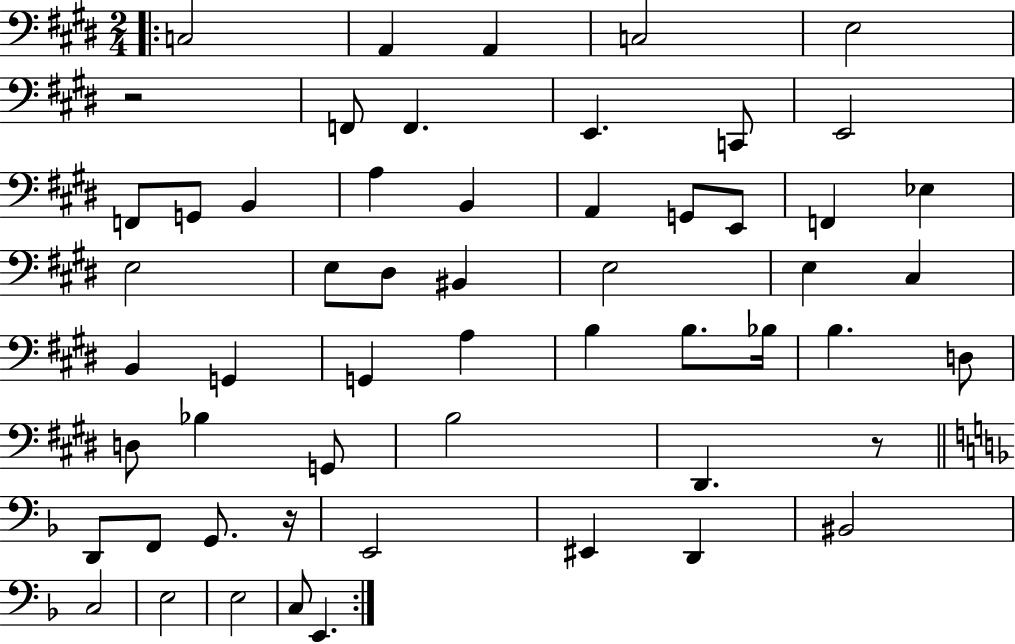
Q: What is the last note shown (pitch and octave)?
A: E2